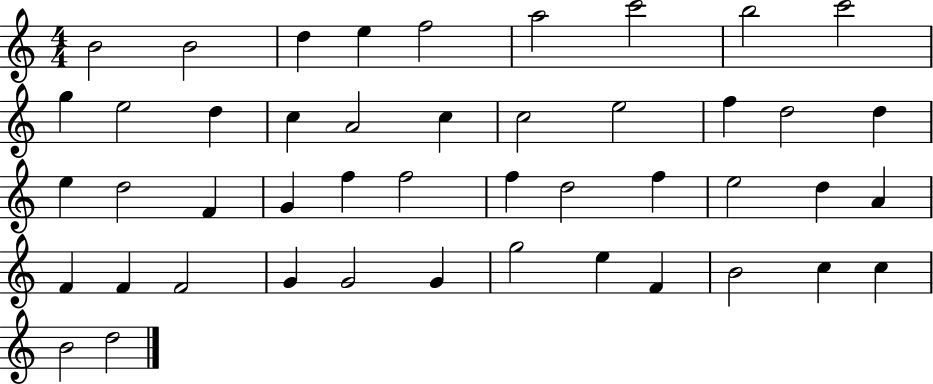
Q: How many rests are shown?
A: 0